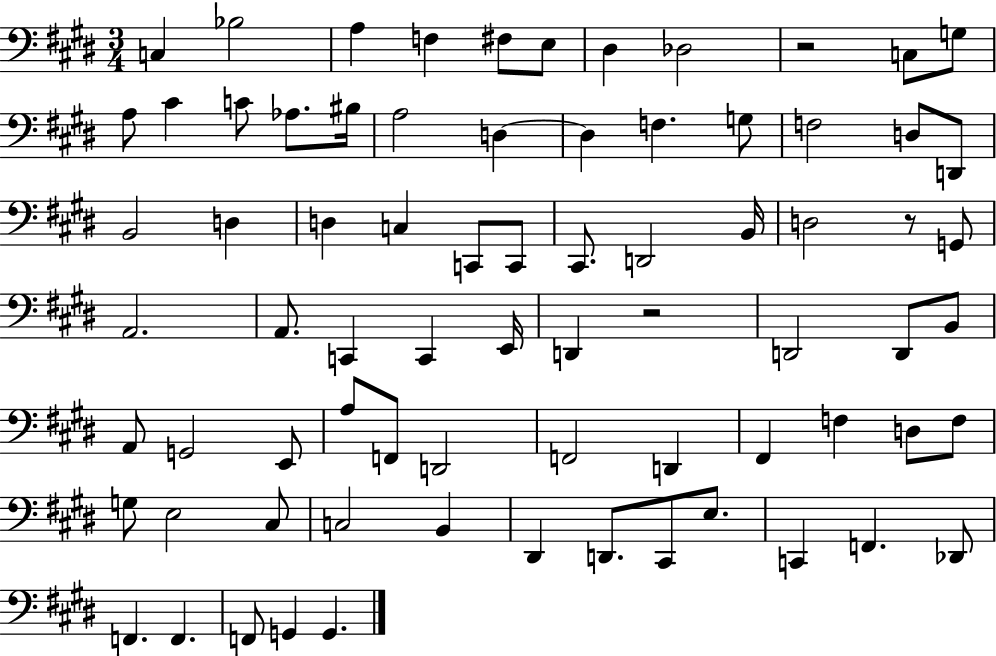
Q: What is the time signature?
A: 3/4